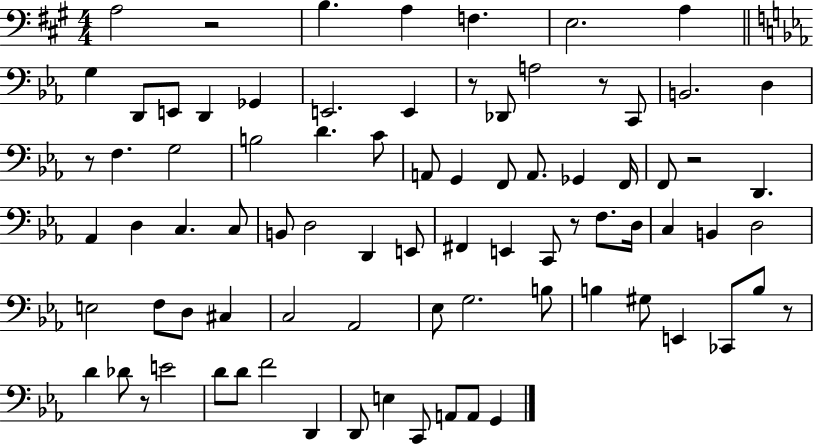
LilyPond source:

{
  \clef bass
  \numericTimeSignature
  \time 4/4
  \key a \major
  a2 r2 | b4. a4 f4. | e2. a4 | \bar "||" \break \key ees \major g4 d,8 e,8 d,4 ges,4 | e,2. e,4 | r8 des,8 a2 r8 c,8 | b,2. d4 | \break r8 f4. g2 | b2 d'4. c'8 | a,8 g,4 f,8 a,8. ges,4 f,16 | f,8 r2 d,4. | \break aes,4 d4 c4. c8 | b,8 d2 d,4 e,8 | fis,4 e,4 c,8 r8 f8. d16 | c4 b,4 d2 | \break e2 f8 d8 cis4 | c2 aes,2 | ees8 g2. b8 | b4 gis8 e,4 ces,8 b8 r8 | \break d'4 des'8 r8 e'2 | d'8 d'8 f'2 d,4 | d,8 e4 c,8 a,8 a,8 g,4 | \bar "|."
}